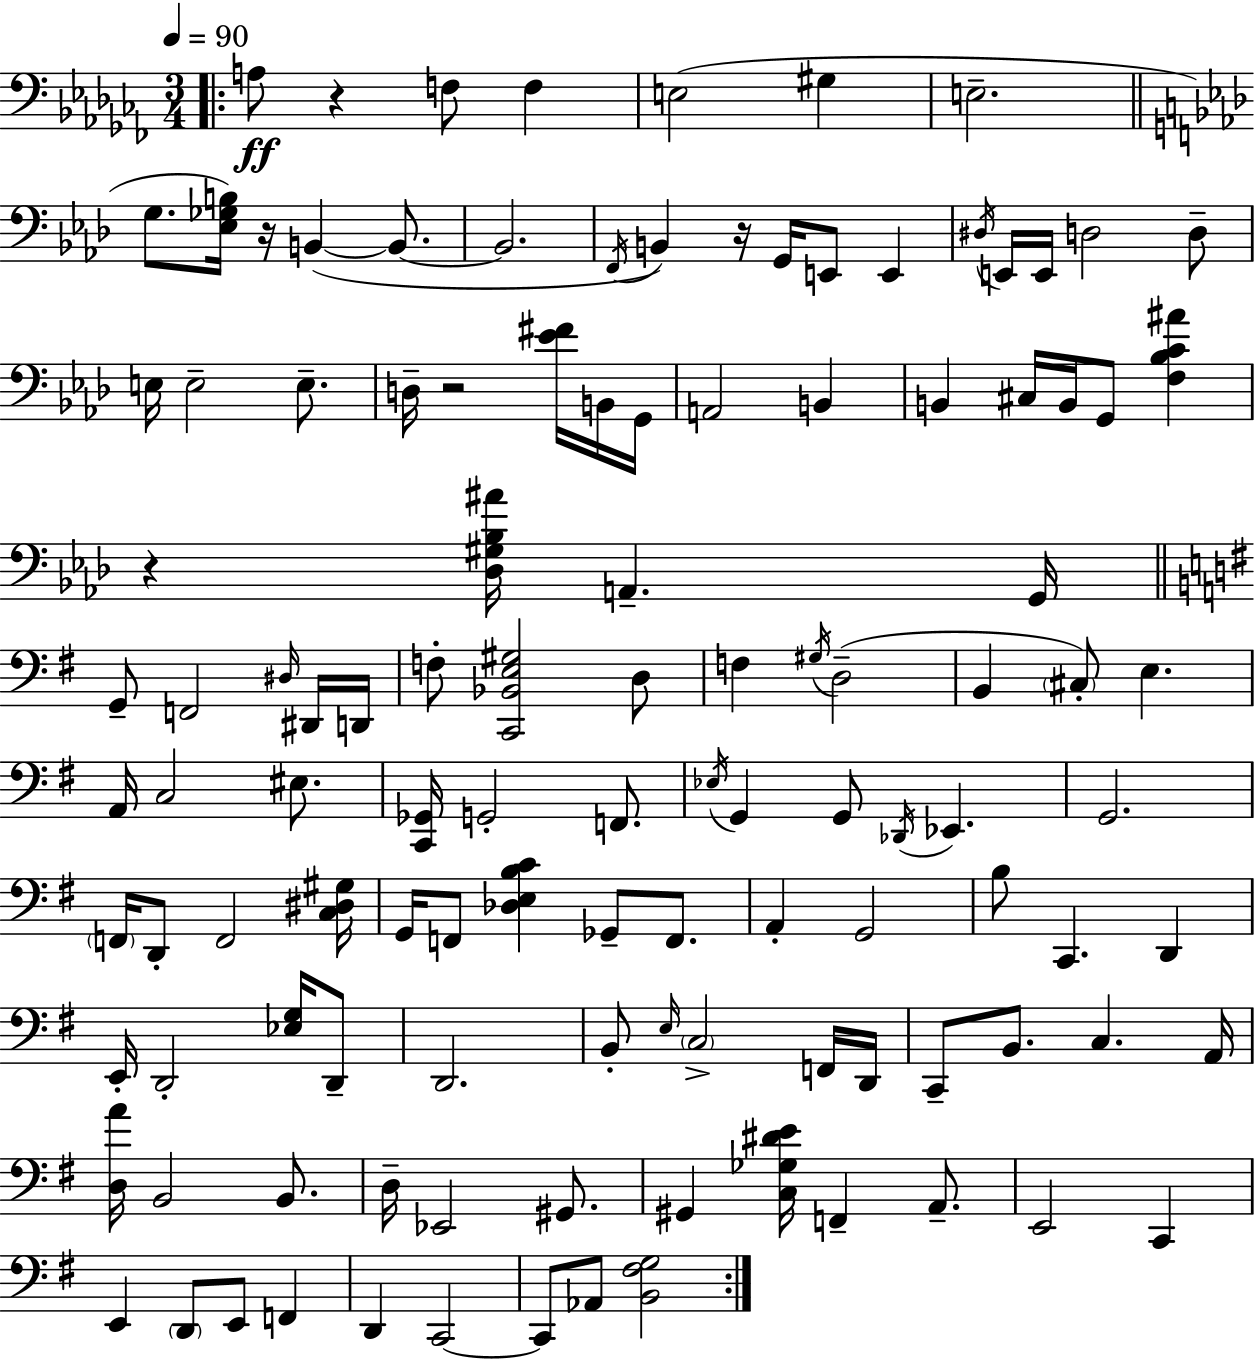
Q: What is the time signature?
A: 3/4